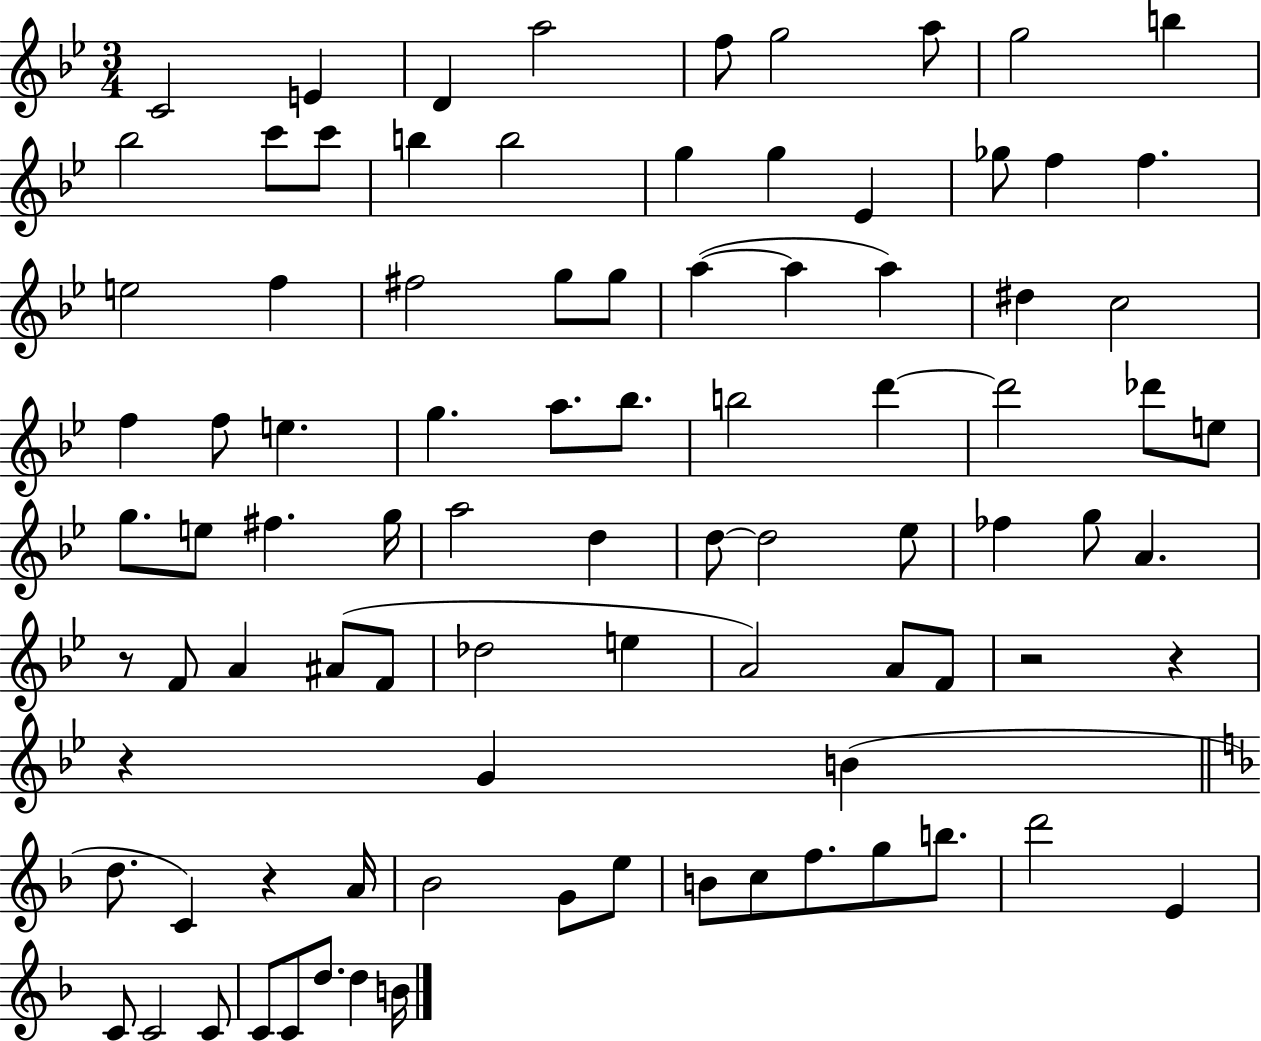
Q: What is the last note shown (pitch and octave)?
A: B4